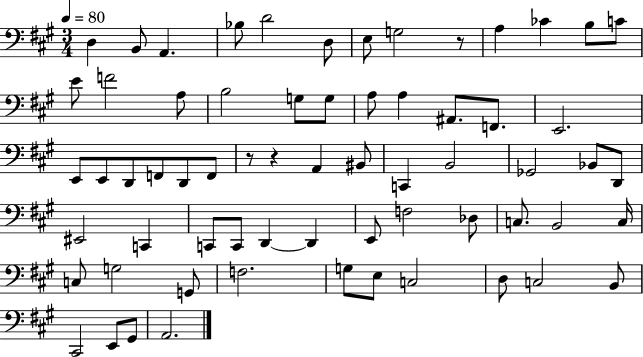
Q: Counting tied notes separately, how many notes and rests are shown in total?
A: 65